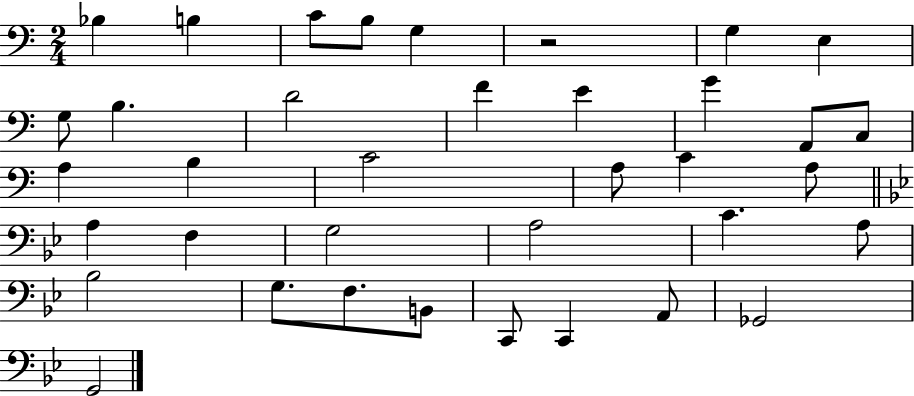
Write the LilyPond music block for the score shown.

{
  \clef bass
  \numericTimeSignature
  \time 2/4
  \key c \major
  bes4 b4 | c'8 b8 g4 | r2 | g4 e4 | \break g8 b4. | d'2 | f'4 e'4 | g'4 a,8 c8 | \break a4 b4 | c'2 | a8 c'4 a8 | \bar "||" \break \key bes \major a4 f4 | g2 | a2 | c'4. a8 | \break bes2 | g8. f8. b,8 | c,8 c,4 a,8 | ges,2 | \break g,2 | \bar "|."
}